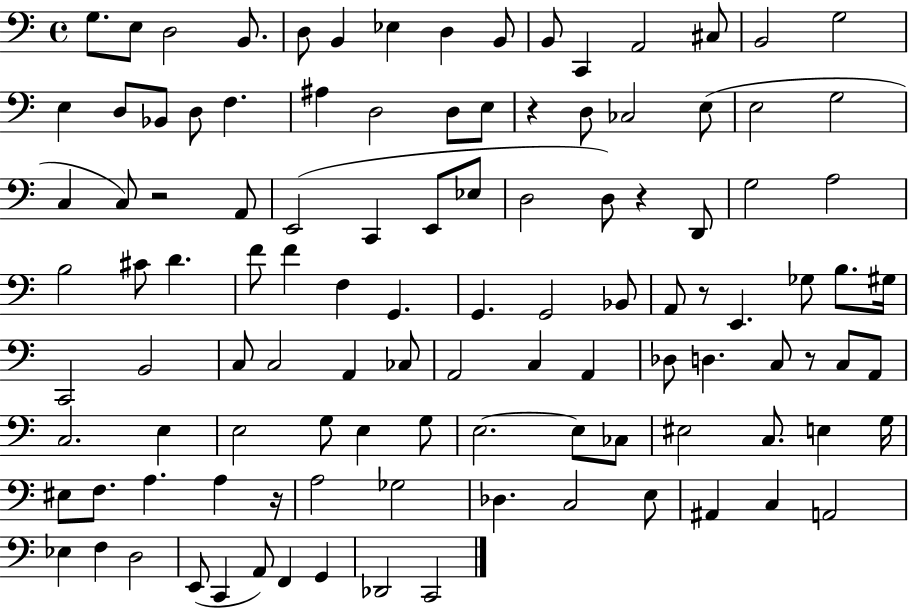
X:1
T:
M:C
L:1/8
K:C clef=bass
G,3/2 E, D,4 B,,3/2 | D, B,,2 _E,2 D,2 B,, | B,, C,,2 A,,4 ^C, | B,,4 G,4 |
E,2 D, _B,, D, F,3 | ^A,2 D,4 D, E, | z2 D, _C,4 (E, | E,4 G,4 |
C,2 C,) z4 A,, | (E,,4 C,,2 E,, _E, | D,4 D,) z2 D,, | G,4 A,4 |
B,4 ^C D3 | F F2 F,2 G,,3 | G,,3 G,,4 _B,, | A,, z E,,3 _G, B,3/2 ^G,/2 |
C,,4 B,,4 | C, C,4 A,,2 _C, | A,,4 C,2 A,,2 | _D, =D,3 C, z C, A,, |
C,6 E,2 | E,4 G, E,2 G, | E,6- E, _C, | ^E,4 C,3/2 =E,2 G,/2 |
^E, F,3/2 A,3 A,2 z/2 | A,4 _G,4 | _D,3 C,4 E, | ^A,,2 C,2 =A,,4 |
_E,2 F,2 D,4 | (E,, C,,2 A,,) F,,2 G,,2 | _D,,4 C,,4 |]